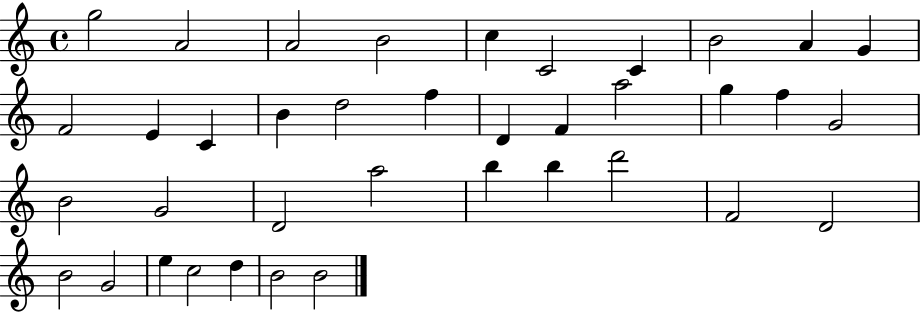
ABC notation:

X:1
T:
M:C
L:1/8
K:C
g4 A4 | A4 B4 | c2 C4 C2 | B4 A2 G2 |
F4 E2 C2 | B2 d4 f2 | D2 F2 a4 | g2 f2 G4 |
B4 G4 | D4 a4 | b2 b2 d'4 | F4 D4 |
B4 G4 | e2 c4 d2 | B4 B4 |]